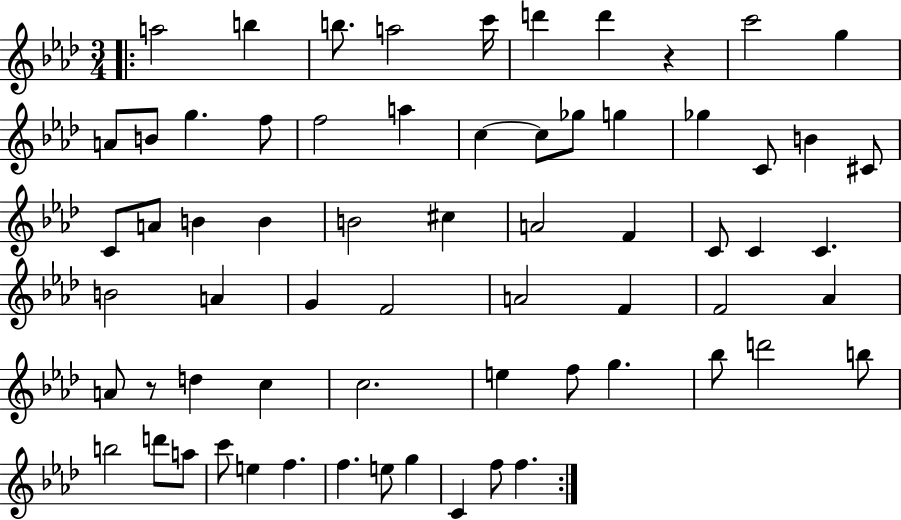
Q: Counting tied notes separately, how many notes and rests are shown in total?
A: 66